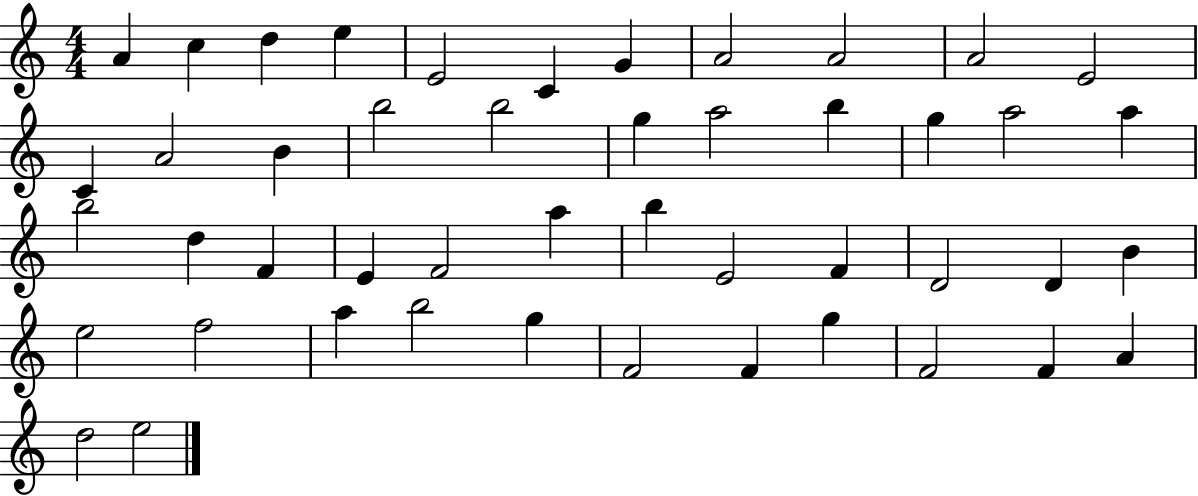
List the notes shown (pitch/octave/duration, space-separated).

A4/q C5/q D5/q E5/q E4/h C4/q G4/q A4/h A4/h A4/h E4/h C4/q A4/h B4/q B5/h B5/h G5/q A5/h B5/q G5/q A5/h A5/q B5/h D5/q F4/q E4/q F4/h A5/q B5/q E4/h F4/q D4/h D4/q B4/q E5/h F5/h A5/q B5/h G5/q F4/h F4/q G5/q F4/h F4/q A4/q D5/h E5/h